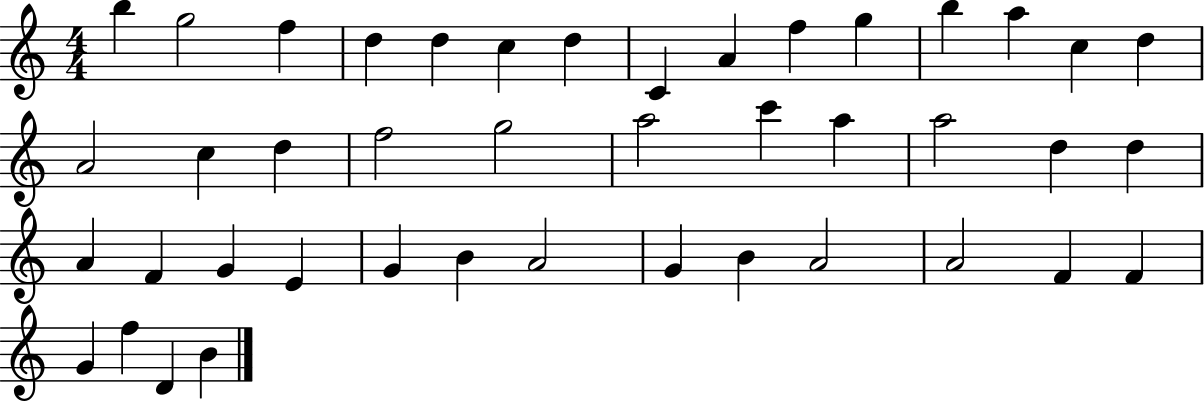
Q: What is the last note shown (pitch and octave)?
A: B4